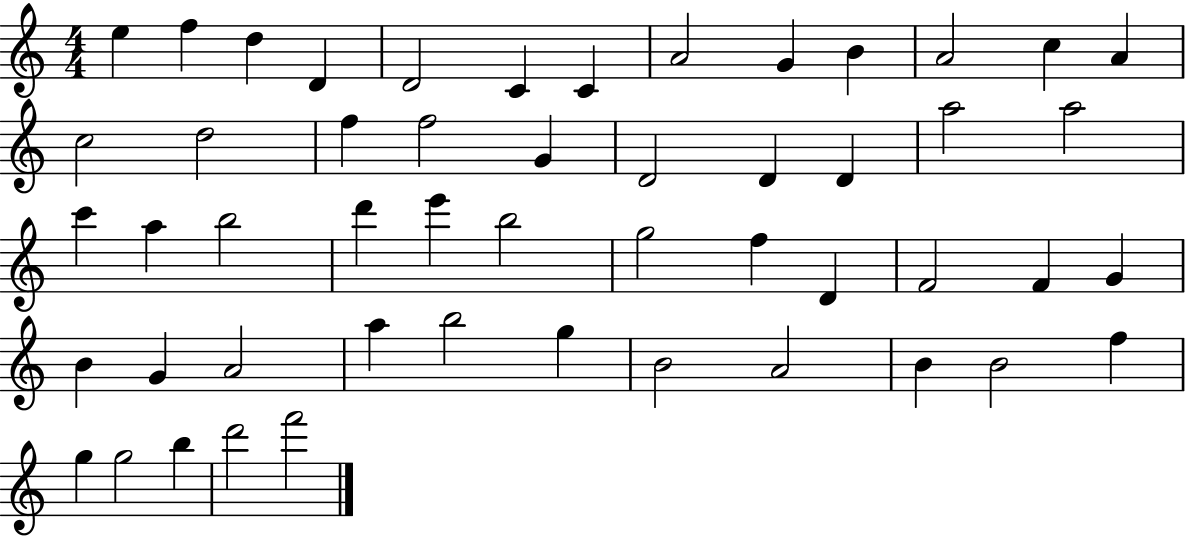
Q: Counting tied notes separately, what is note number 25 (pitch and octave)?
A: A5